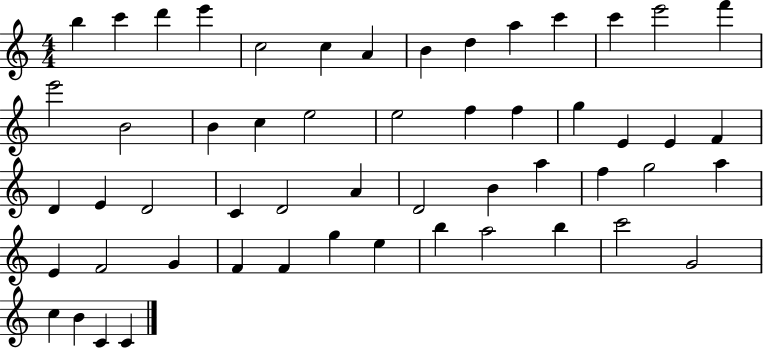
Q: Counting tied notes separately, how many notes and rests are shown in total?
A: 54